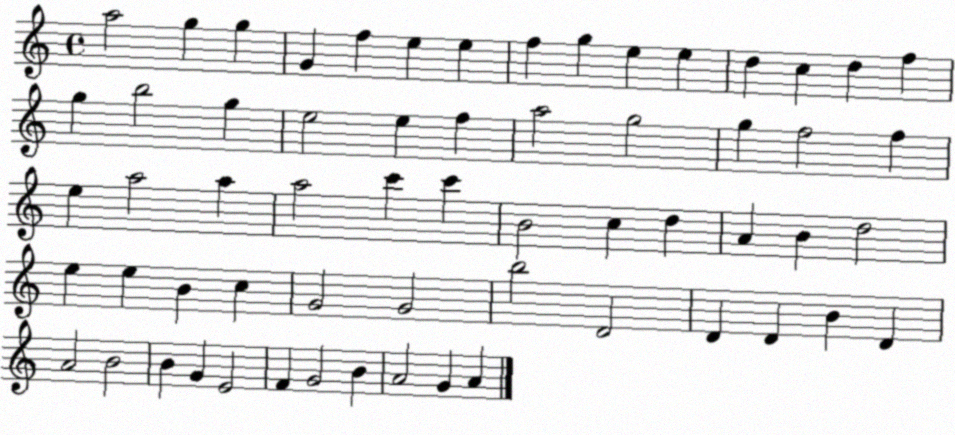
X:1
T:
M:C
L:1/8
K:C
a4 g2 g2 | G2 f2 e2 e2 | f2 g2 e2 e2 | d2 c2 d2 f2 |
g2 b4 g2 | e4 e2 f2 | a4 g4 | g2 f4 f2 |
e2 a4 a2 | a4 c'2 c'2 | B4 c2 d2 | A2 B2 d4 |
e2 e2 B2 c2 | G4 G4 | b4 D4 | D2 D2 B2 D2 |
A4 B4 | B2 G2 E4 | F2 G4 B2 | A4 G2 A2 |]